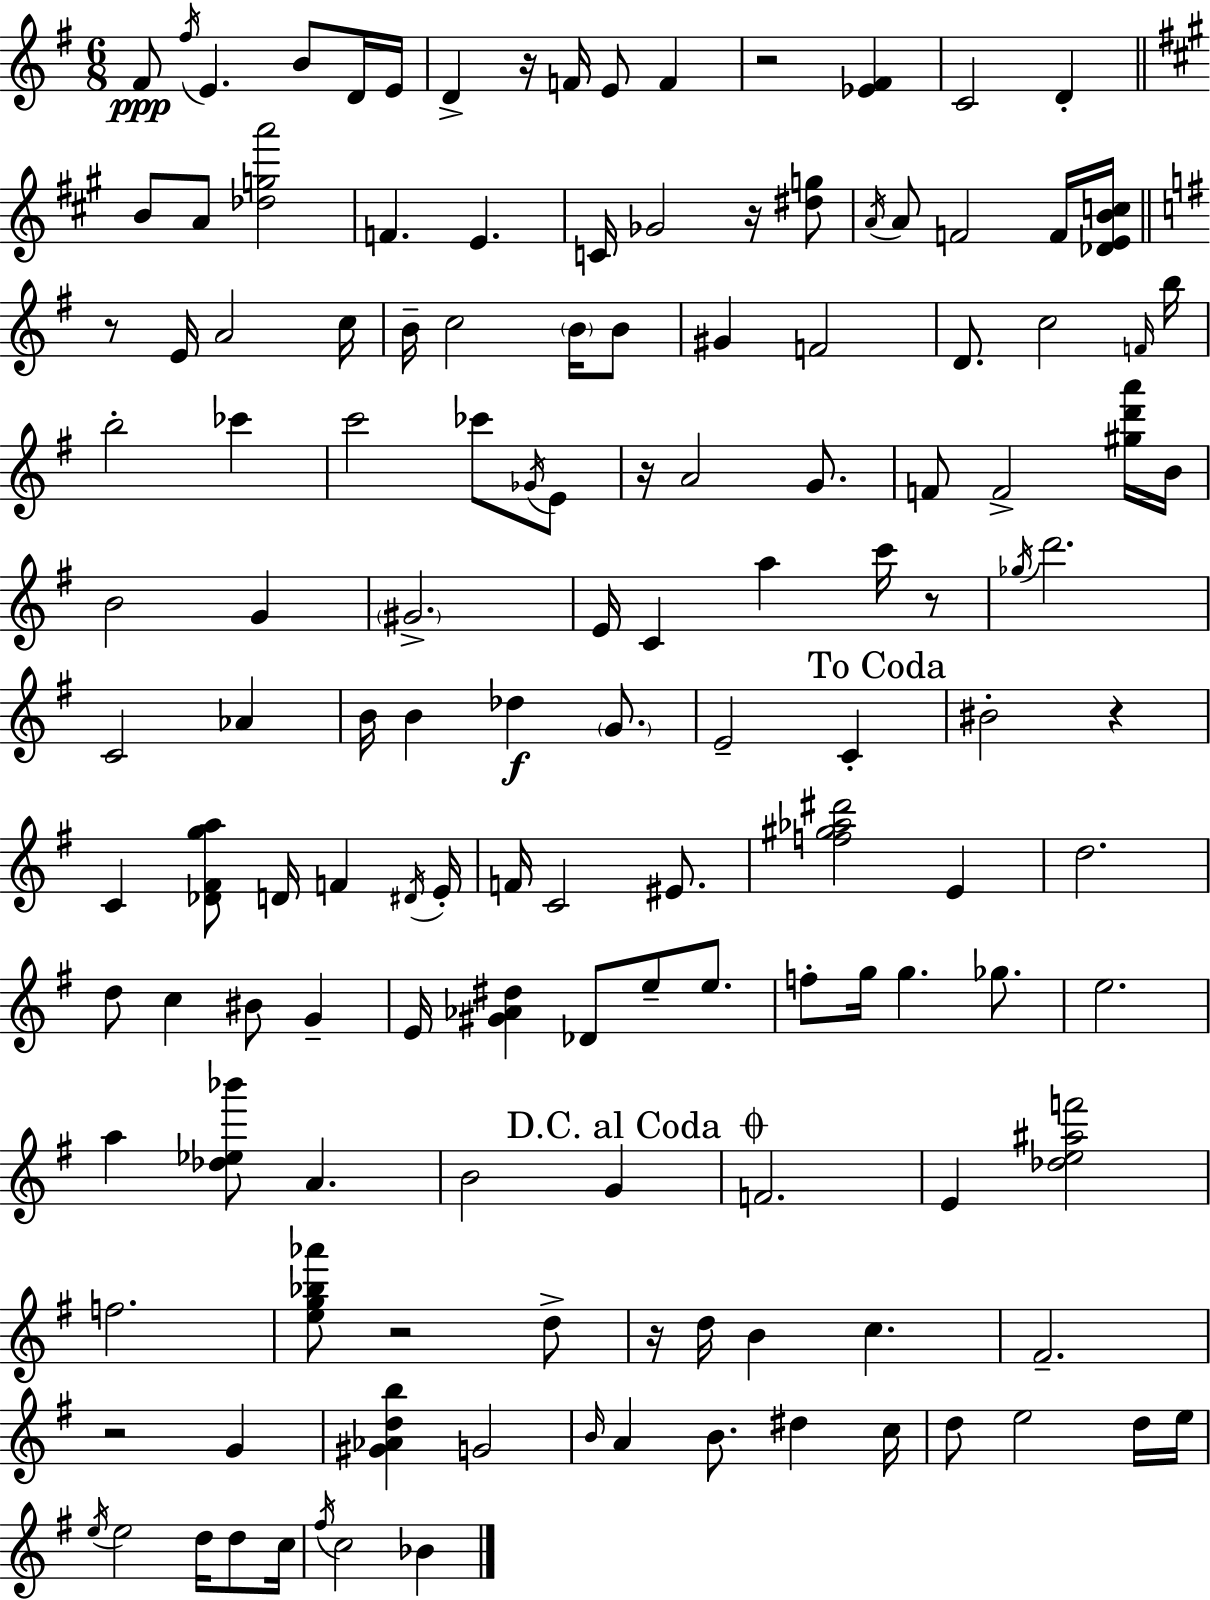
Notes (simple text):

F#4/e {F#5/s} E4/q. B4/e D4/s E4/s D4/q R/s F4/s E4/e F4/q R/h [Eb4,F#4]/q C4/h D4/q B4/e A4/e [Db5,G5,A6]/h F4/q. E4/q. C4/s Gb4/h R/s [D#5,G5]/e {A4/s} A4/e F4/h F4/s [Db4,E4,B4,C5]/s R/e E4/s A4/h C5/s B4/s C5/h B4/s B4/e G#4/q F4/h D4/e. C5/h {F4/s} B5/s B5/h Cb6/q C6/h Cb6/e {Gb4/s} E4/e R/s A4/h G4/e. F4/e F4/h [G#5,D6,A6]/s B4/s B4/h G4/q G#4/h. E4/s C4/q A5/q C6/s R/e {Gb5/s} D6/h. C4/h Ab4/q B4/s B4/q Db5/q G4/e. E4/h C4/q B#4/h R/q C4/q [Db4,F#4,G5,A5]/e D4/s F4/q {D#4/s} E4/s F4/s C4/h E#4/e. [F5,G#5,Ab5,D#6]/h E4/q D5/h. D5/e C5/q B#4/e G4/q E4/s [G#4,Ab4,D#5]/q Db4/e E5/e E5/e. F5/e G5/s G5/q. Gb5/e. E5/h. A5/q [Db5,Eb5,Bb6]/e A4/q. B4/h G4/q F4/h. E4/q [Db5,E5,A#5,F6]/h F5/h. [E5,G5,Bb5,Ab6]/e R/h D5/e R/s D5/s B4/q C5/q. F#4/h. R/h G4/q [G#4,Ab4,D5,B5]/q G4/h {B4/s} A4/q B4/e. D#5/q C5/s D5/e E5/h D5/s E5/s {E5/s} E5/h D5/s D5/e C5/s {F#5/s} C5/h Bb4/q